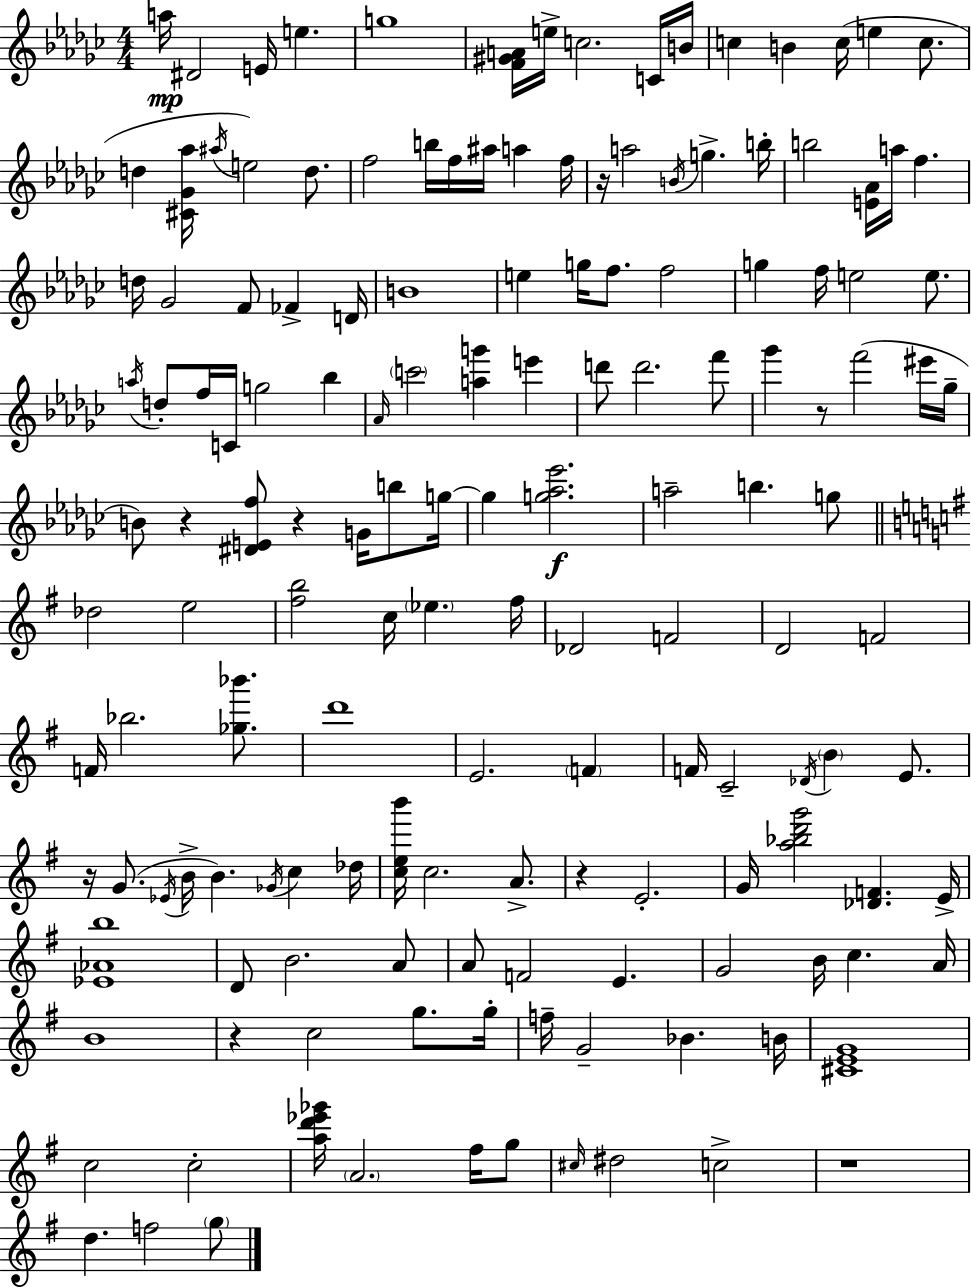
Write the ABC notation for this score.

X:1
T:
M:4/4
L:1/8
K:Ebm
!mp!=a/2 ^D4 =E/2 =e3 | =g8 | [F^G=A]/2 !accent!=e/2 =c6 =C/2 =B/2 | =c2 =B2 (=c/2 =e2 =c3/2 |
=d2 [^CGa]/2 {/^a/2} =e4) =d3/2 | f4 =b/2 f/2 ^a/2 =a2 f/2 | z/2 =a4 {/=B/2} !accent!=g3 .=b/2 | =b4 [=EA]/2 =a/2 f3 |
=d/2 G4 F !accent!_F2 =D/2 | =B8 | =e2 =g/2 f3/2 f4 | =g2 f/2 =e4 =e3/2 |
{/=a/2} .=d f/2 =C/2 =g4 b2 | {A/2} =c'4 [=a=g']2 =e'2 | =d' =d'6 f' | g'2 z (f'4 ^e'/2 !tenuto!g/2 |
=B) z2 [^D=Ef] z2 =G/2 =b =g/2- | =g2 !f![=gae']6 | !tenuto!=a4 =b3 =g ||
K:G
_d4 e4 | [fb]4 c/2 _e3 f/2 | _D4 =F4 | D4 =F4 |
=F/2 _b6 [_g_b']3/2 | d'8 | E6 =F2 | =F/2 !tenuto!C4 {/_D/2} B2 E3/2 |
z/2 (G3/2 {/_E/2} !accent!B/2 B3) {/_G/2} c2 _d/2 | [ceb']/2 c6 !accent!A3/2 | z2 .E6 | G/2 [a_bd'g']4 [_D=F]3 !accent!E/2 |
[_E_Ab]8 | D B6 A | A =F4 E3 | G4 B/2 c3 A/2 |
B8 | z2 c4 g3/2 .g/2 | !tenuto!=f/2 !tenuto!G4 _B3 =B/2 | [^CEG]8 |
c4 .c4 | [ad'_e'_g']/2 A6 f/2 =g | {^c/2} ^d4 !accent!=c4 | z8 |
d3 =f4 g |]